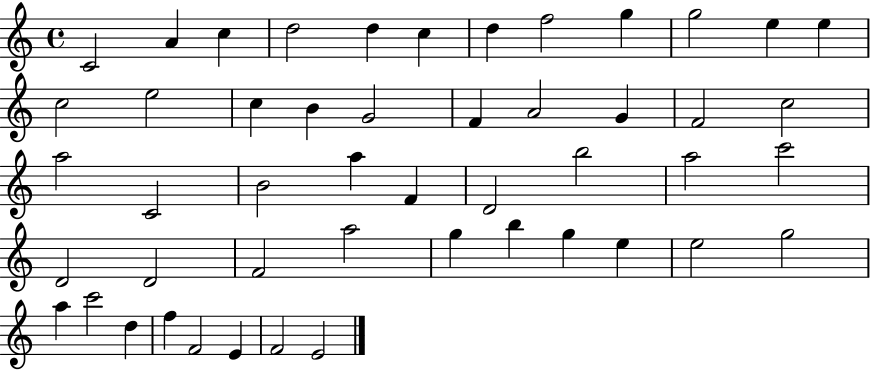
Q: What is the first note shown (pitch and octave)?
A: C4